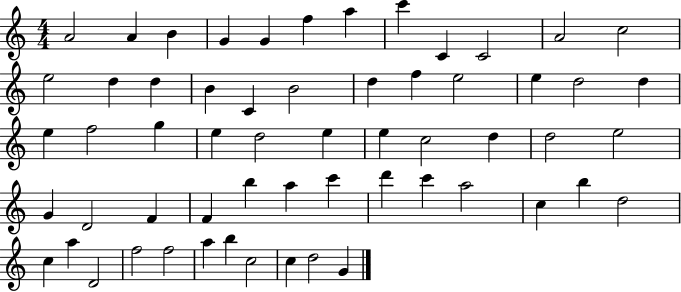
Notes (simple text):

A4/h A4/q B4/q G4/q G4/q F5/q A5/q C6/q C4/q C4/h A4/h C5/h E5/h D5/q D5/q B4/q C4/q B4/h D5/q F5/q E5/h E5/q D5/h D5/q E5/q F5/h G5/q E5/q D5/h E5/q E5/q C5/h D5/q D5/h E5/h G4/q D4/h F4/q F4/q B5/q A5/q C6/q D6/q C6/q A5/h C5/q B5/q D5/h C5/q A5/q D4/h F5/h F5/h A5/q B5/q C5/h C5/q D5/h G4/q